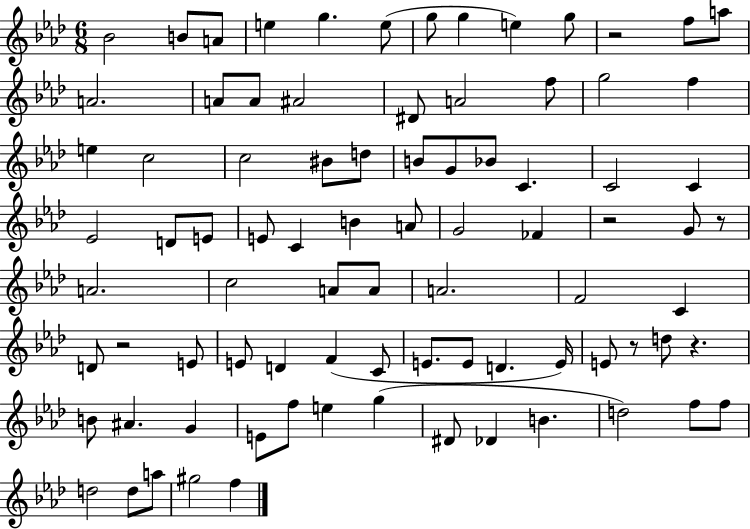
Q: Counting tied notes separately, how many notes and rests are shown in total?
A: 85